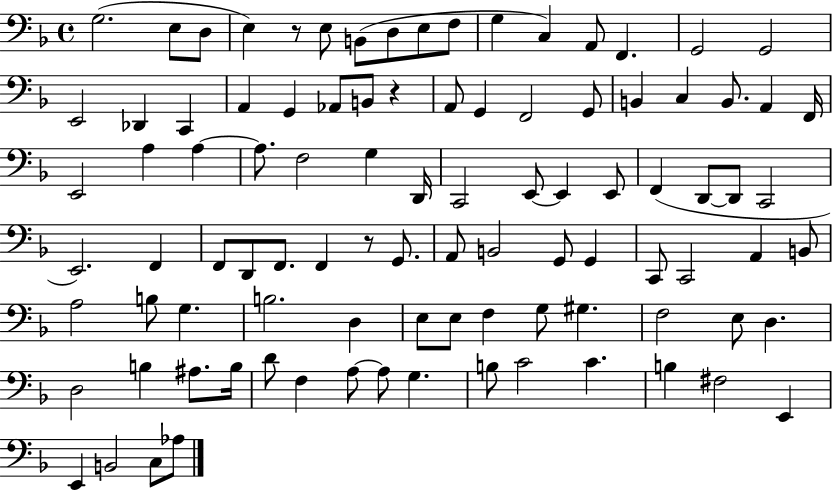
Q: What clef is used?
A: bass